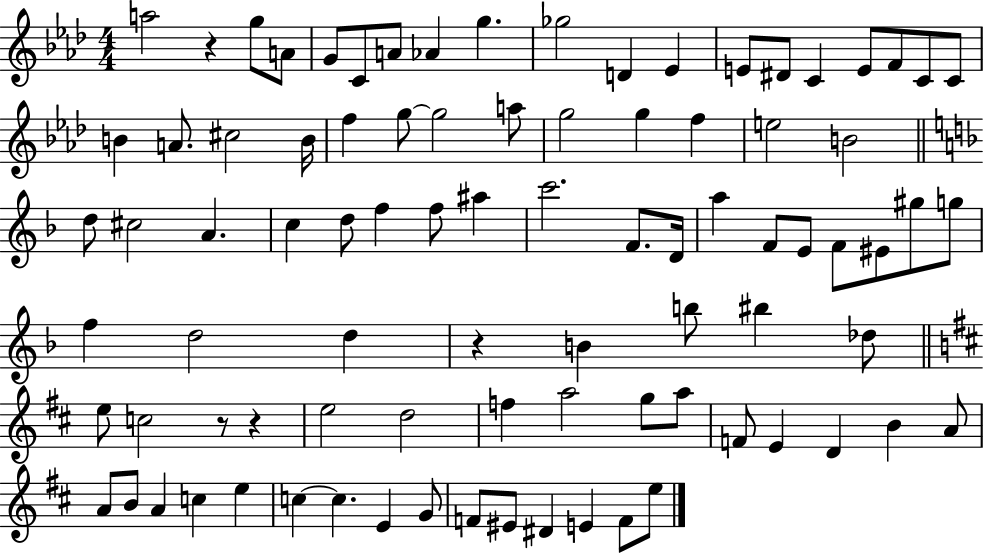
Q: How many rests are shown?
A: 4